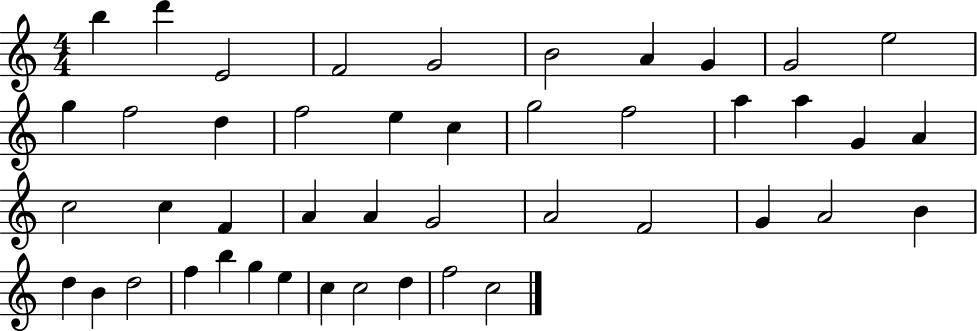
{
  \clef treble
  \numericTimeSignature
  \time 4/4
  \key c \major
  b''4 d'''4 e'2 | f'2 g'2 | b'2 a'4 g'4 | g'2 e''2 | \break g''4 f''2 d''4 | f''2 e''4 c''4 | g''2 f''2 | a''4 a''4 g'4 a'4 | \break c''2 c''4 f'4 | a'4 a'4 g'2 | a'2 f'2 | g'4 a'2 b'4 | \break d''4 b'4 d''2 | f''4 b''4 g''4 e''4 | c''4 c''2 d''4 | f''2 c''2 | \break \bar "|."
}